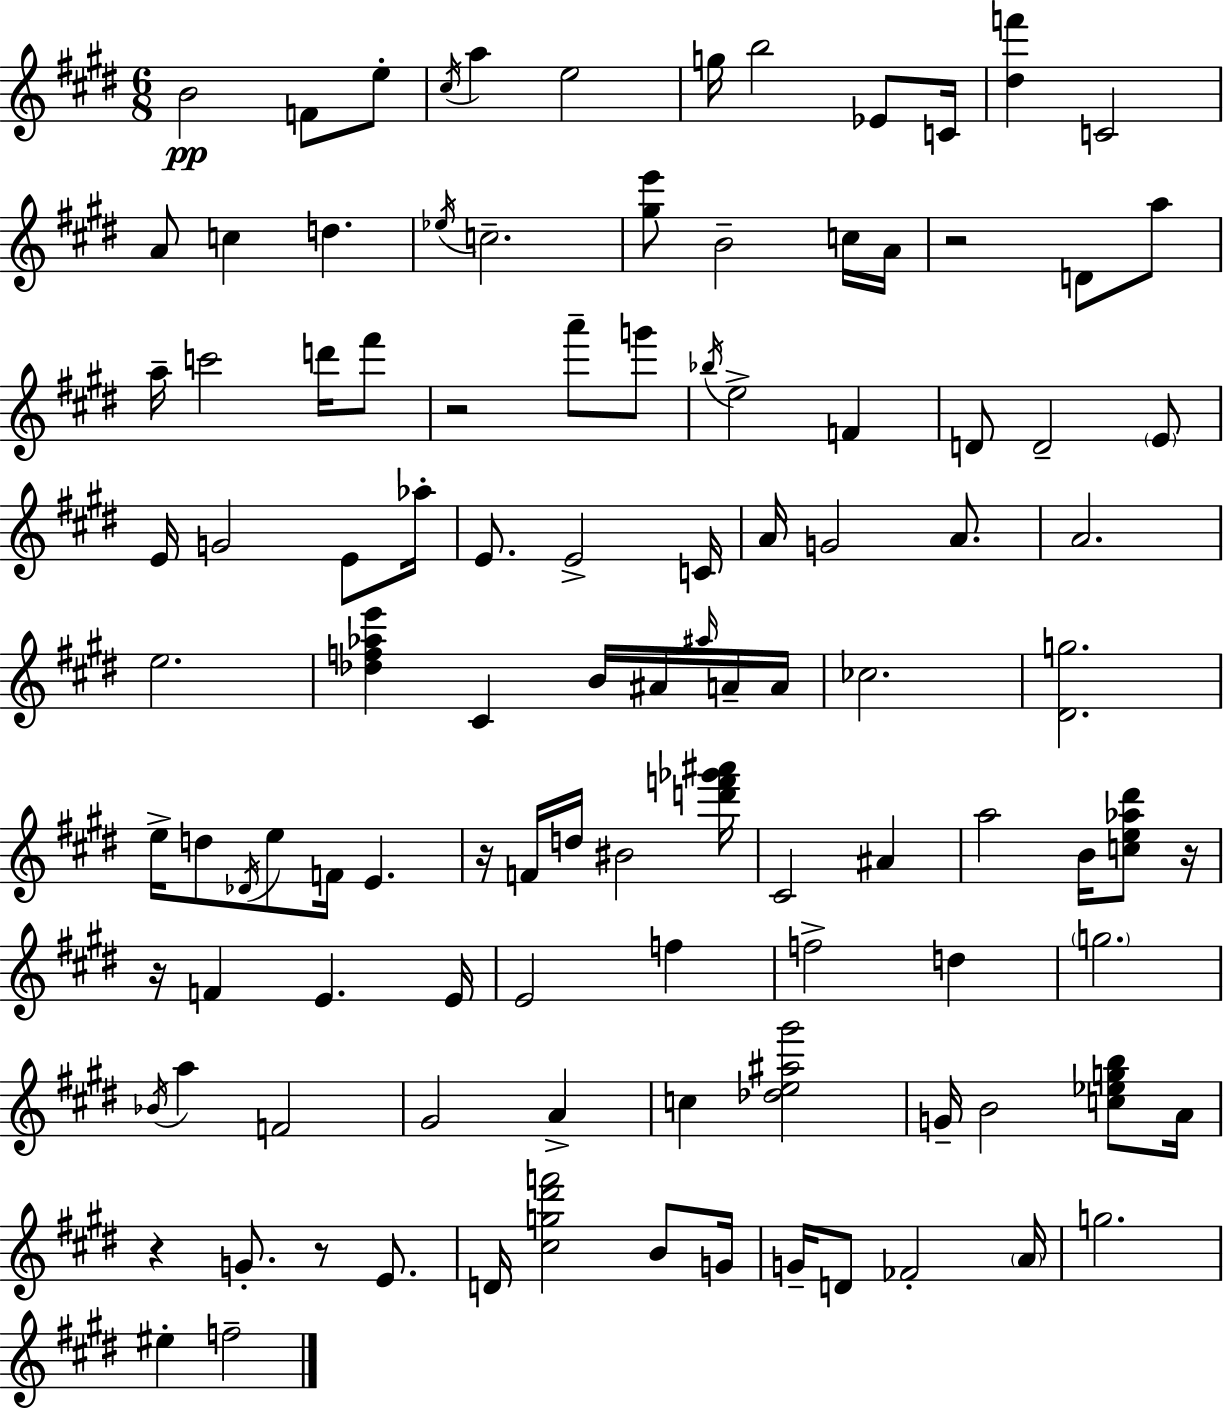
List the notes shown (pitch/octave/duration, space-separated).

B4/h F4/e E5/e {C#5/s} A5/q E5/h G5/s B5/h Eb4/e C4/s [D#5,F6]/q C4/h A4/e C5/q D5/q. {Eb5/s} C5/h. [G#5,E6]/e B4/h C5/s A4/s R/h D4/e A5/e A5/s C6/h D6/s F#6/e R/h A6/e G6/e {Bb5/s} E5/h F4/q D4/e D4/h E4/e E4/s G4/h E4/e Ab5/s E4/e. E4/h C4/s A4/s G4/h A4/e. A4/h. E5/h. [Db5,F5,Ab5,E6]/q C#4/q B4/s A#4/s {A#5/s} A4/s A4/s Cb5/h. [D#4,G5]/h. E5/s D5/e {Db4/s} E5/e F4/s E4/q. R/s F4/s D5/s B#4/h [D6,F6,Gb6,A#6]/s C#4/h A#4/q A5/h B4/s [C5,E5,Ab5,D#6]/e R/s R/s F4/q E4/q. E4/s E4/h F5/q F5/h D5/q G5/h. {Bb4/s} A5/q F4/h G#4/h A4/q C5/q [Db5,E5,A#5,G#6]/h G4/s B4/h [C5,Eb5,G5,B5]/e A4/s R/q G4/e. R/e E4/e. D4/s [C#5,G5,D#6,F6]/h B4/e G4/s G4/s D4/e Fb4/h A4/s G5/h. E#5/q F5/h